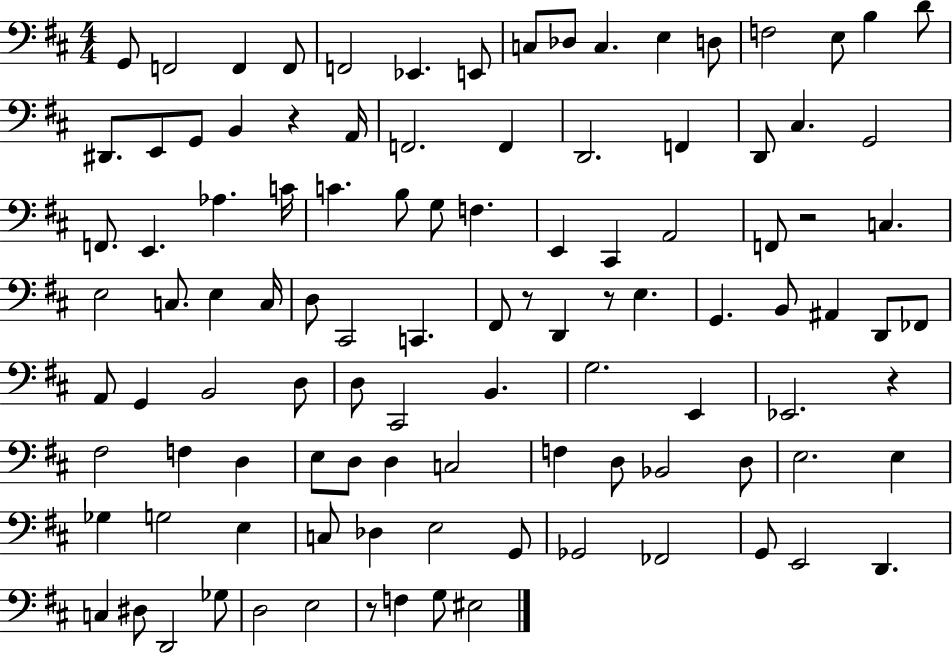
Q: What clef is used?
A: bass